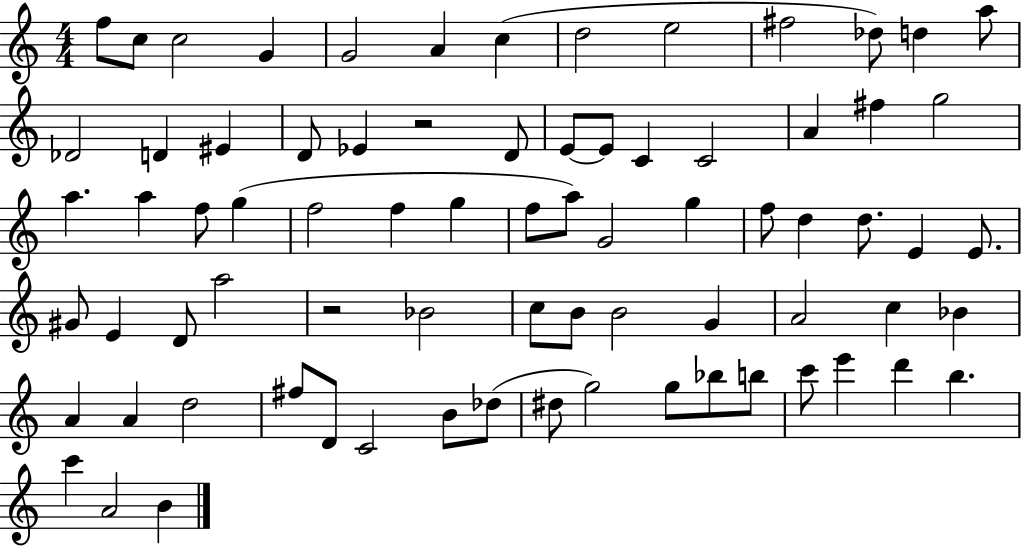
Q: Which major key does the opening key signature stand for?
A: C major